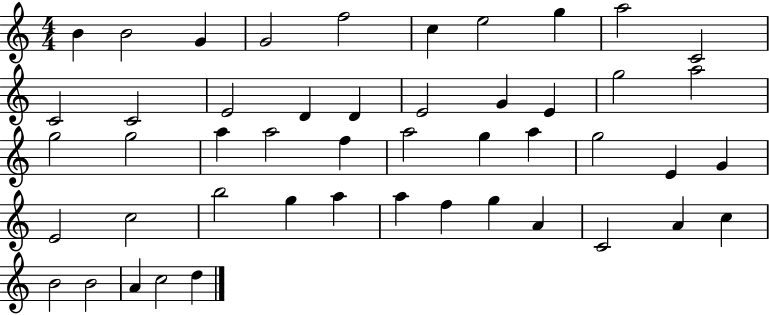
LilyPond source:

{
  \clef treble
  \numericTimeSignature
  \time 4/4
  \key c \major
  b'4 b'2 g'4 | g'2 f''2 | c''4 e''2 g''4 | a''2 c'2 | \break c'2 c'2 | e'2 d'4 d'4 | e'2 g'4 e'4 | g''2 a''2 | \break g''2 g''2 | a''4 a''2 f''4 | a''2 g''4 a''4 | g''2 e'4 g'4 | \break e'2 c''2 | b''2 g''4 a''4 | a''4 f''4 g''4 a'4 | c'2 a'4 c''4 | \break b'2 b'2 | a'4 c''2 d''4 | \bar "|."
}